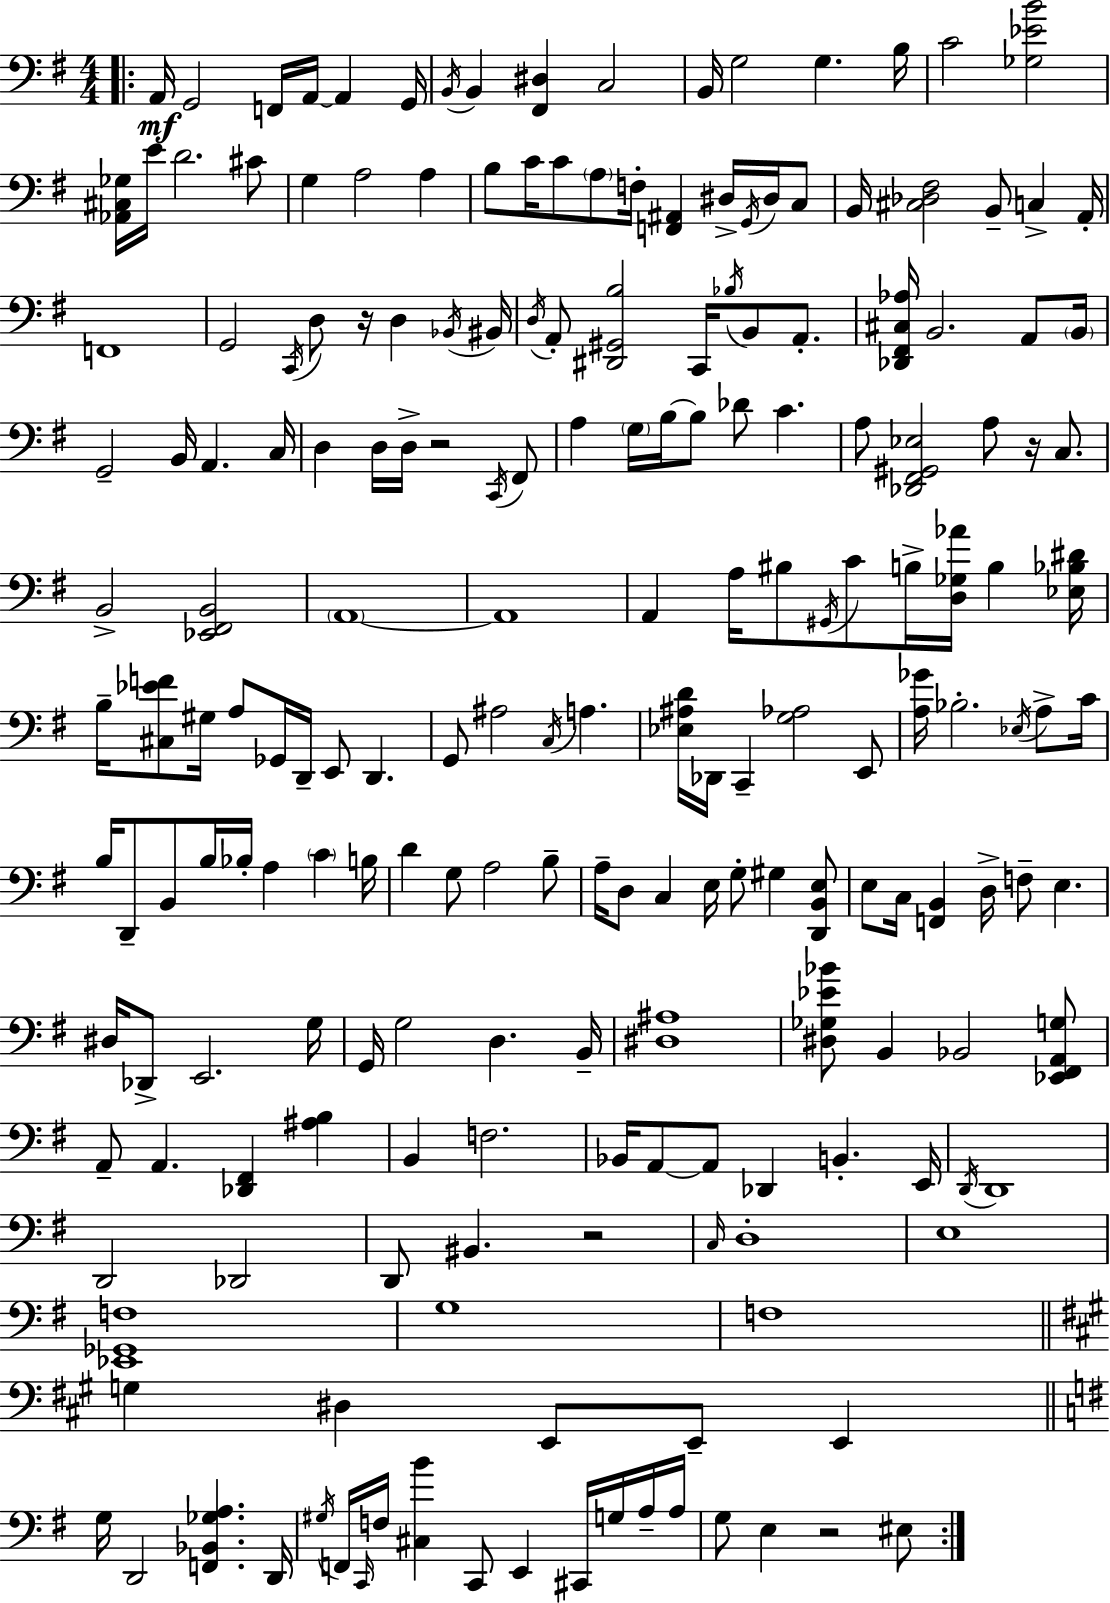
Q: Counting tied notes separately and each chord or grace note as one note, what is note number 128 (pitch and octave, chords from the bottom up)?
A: G#3